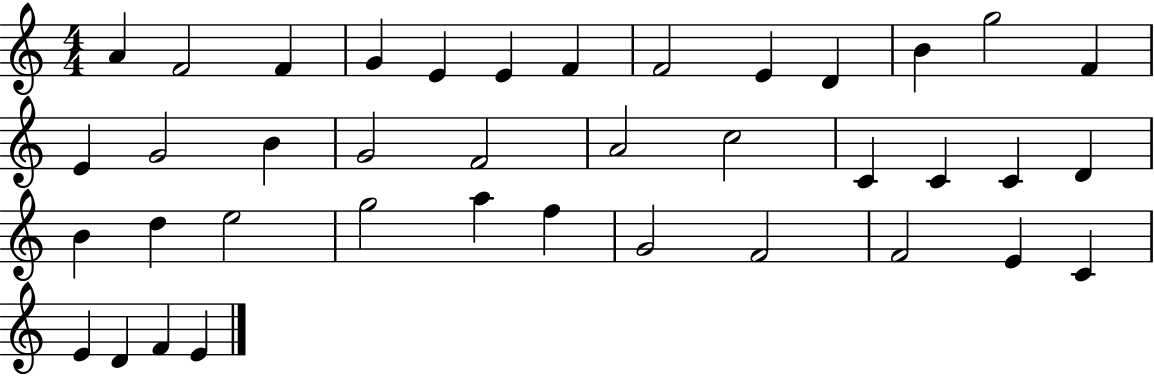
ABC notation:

X:1
T:
M:4/4
L:1/8
K:C
A2 F4 F2 | G2 E2 E2 F2 | F4 E2 D2 | B2 g4 F2 |
E2 G4 B2 | G4 F4 | A4 c4 | C2 C2 C2 D2 |
B2 d2 e4 | g4 a2 f2 | G4 F4 | F4 E2 C2 |
E2 D2 F2 E2 |]